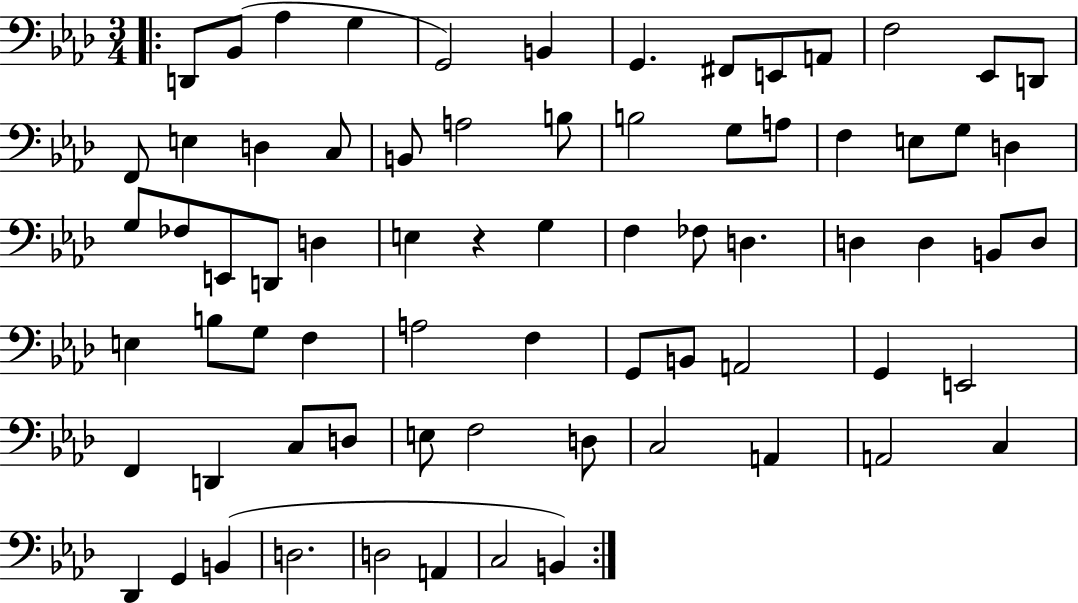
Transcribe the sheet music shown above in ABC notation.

X:1
T:
M:3/4
L:1/8
K:Ab clef=bass
|: =D,, (B,, A,2 G,2 | G,,4) =B,,2 | G,,3 ^F,, =E,, =A,, | F,4 E,, =D,, |
F,, =E,2 =D,2 C, | =B,, =A,4 =B, | =B,4 G, =A, | F,2 =E, G, =D,2 |
G, _F, =E,, =D,, =D,2 | =E,2 z2 G,2 | F,2 _F, =D,3 | =D,2 =D,2 =B,, =D, |
=E,2 =B, G, F,2 | =A,4 F,2 | G,, =B,, =A,,4 | G,,2 =E,,4 |
F,,2 =D,,2 C, =D, | =E, F,4 =D, | C,4 =A,,2 | =A,,4 C,2 |
D,,2 G,,2 (=B,,2 | =D,6 | =D,4 =A,,2 | C,4 =B,,2) :|